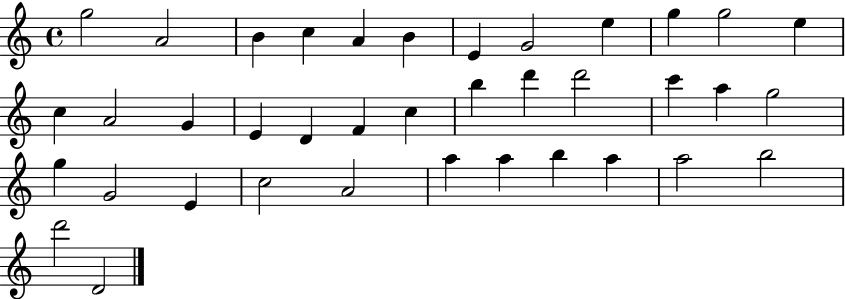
{
  \clef treble
  \time 4/4
  \defaultTimeSignature
  \key c \major
  g''2 a'2 | b'4 c''4 a'4 b'4 | e'4 g'2 e''4 | g''4 g''2 e''4 | \break c''4 a'2 g'4 | e'4 d'4 f'4 c''4 | b''4 d'''4 d'''2 | c'''4 a''4 g''2 | \break g''4 g'2 e'4 | c''2 a'2 | a''4 a''4 b''4 a''4 | a''2 b''2 | \break d'''2 d'2 | \bar "|."
}